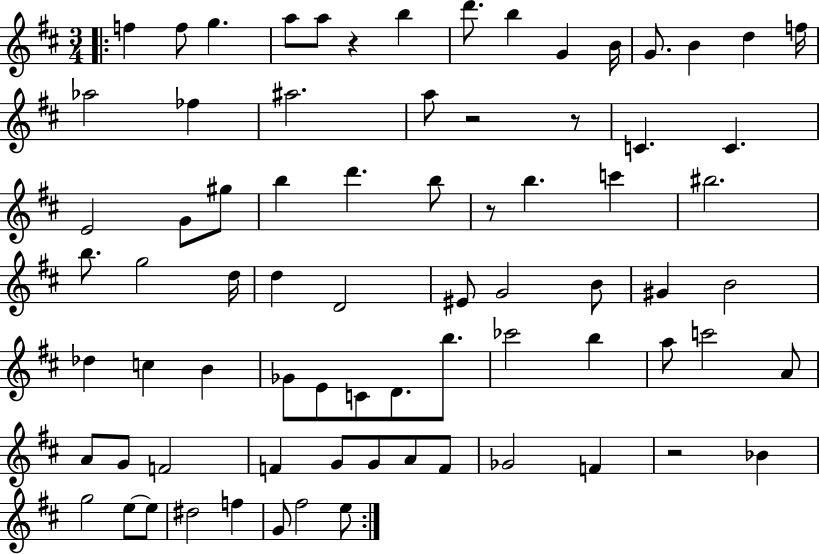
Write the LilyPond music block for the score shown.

{
  \clef treble
  \numericTimeSignature
  \time 3/4
  \key d \major
  \repeat volta 2 { \bar ".|:" f''4 f''8 g''4. | a''8 a''8 r4 b''4 | d'''8. b''4 g'4 b'16 | g'8. b'4 d''4 f''16 | \break aes''2 fes''4 | ais''2. | a''8 r2 r8 | c'4. c'4. | \break e'2 g'8 gis''8 | b''4 d'''4. b''8 | r8 b''4. c'''4 | bis''2. | \break b''8. g''2 d''16 | d''4 d'2 | eis'8 g'2 b'8 | gis'4 b'2 | \break des''4 c''4 b'4 | ges'8 e'8 c'8 d'8. b''8. | ces'''2 b''4 | a''8 c'''2 a'8 | \break a'8 g'8 f'2 | f'4 g'8 g'8 a'8 f'8 | ges'2 f'4 | r2 bes'4 | \break g''2 e''8~ e''8 | dis''2 f''4 | g'8 fis''2 e''8 | }
}